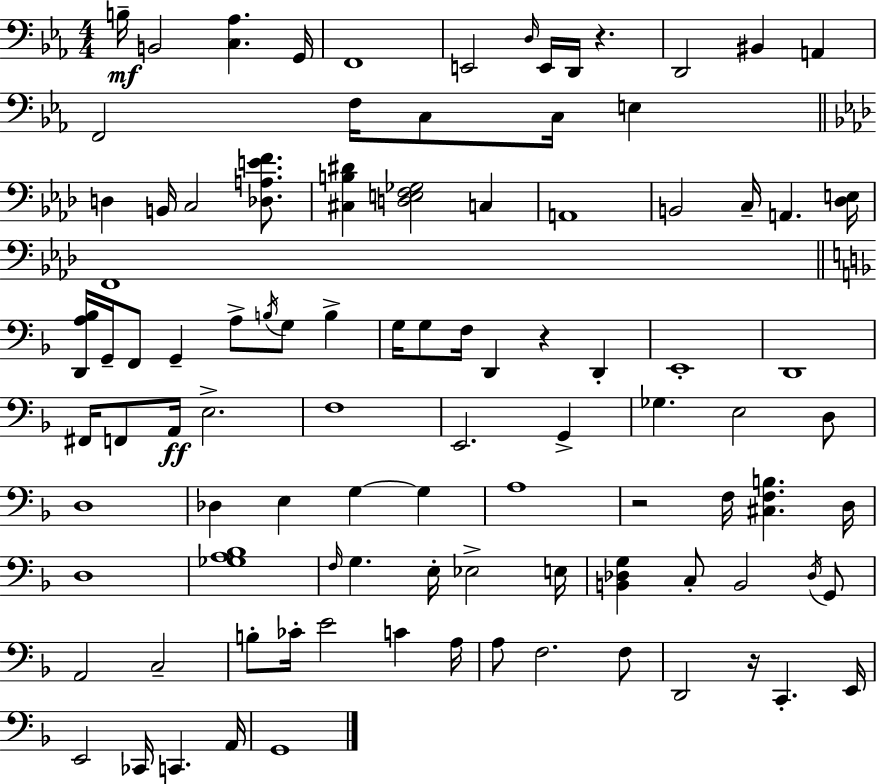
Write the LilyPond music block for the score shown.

{
  \clef bass
  \numericTimeSignature
  \time 4/4
  \key ees \major
  b16--\mf b,2 <c aes>4. g,16 | f,1 | e,2 \grace { d16 } e,16 d,16 r4. | d,2 bis,4 a,4 | \break f,2 f16 c8 c16 e4 | \bar "||" \break \key aes \major d4 b,16 c2 <des a e' f'>8. | <cis b dis'>4 <d e f ges>2 c4 | a,1 | b,2 c16-- a,4. <des e>16 | \break f,1 | \bar "||" \break \key f \major <d, a bes>16 g,16-- f,8 g,4-- a8-> \acciaccatura { b16 } g8 b4-> | g16 g8 f16 d,4 r4 d,4-. | e,1-. | d,1 | \break fis,16 f,8 a,16\ff e2.-> | f1 | e,2. g,4-> | ges4. e2 d8 | \break d1 | des4 e4 g4~ g4 | a1 | r2 f16 <cis f b>4. d16 | \break d1 | <ges a bes>1 | \grace { f16 } g4. e16-. ees2-> e16 | <b, des g>4 c8-. b,2 \acciaccatura { des16 } g,8 | \break a,2 c2-- | b8-. ces'16-. e'2 c'4 a16 | a8 f2. f8 | d,2 r16 c,4.-. e,16 | \break e,2 ces,16 c,4. a,16 | g,1 | \bar "|."
}